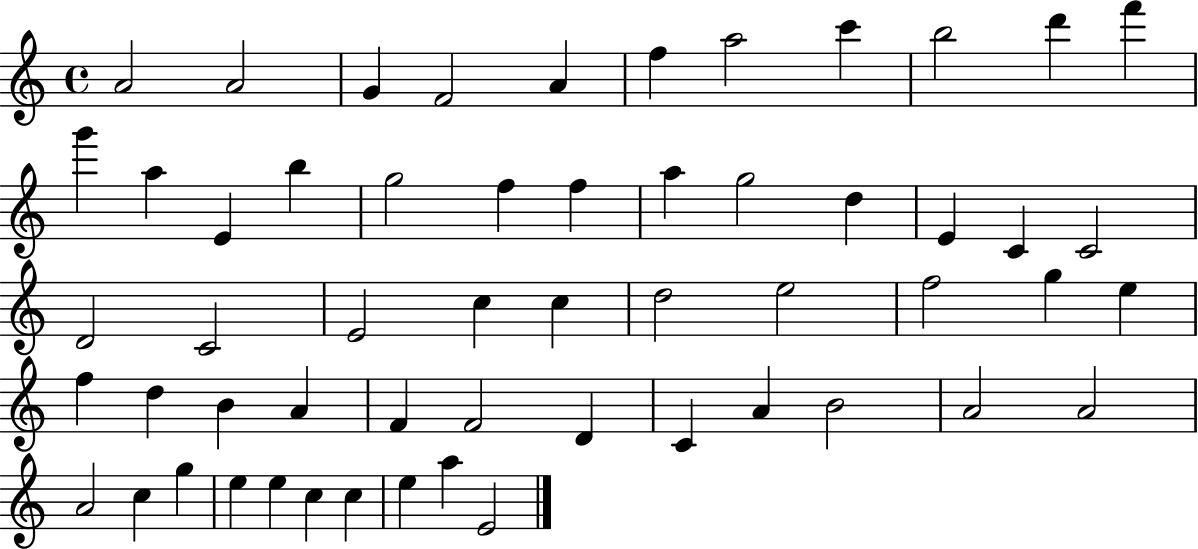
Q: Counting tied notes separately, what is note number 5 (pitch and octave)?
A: A4